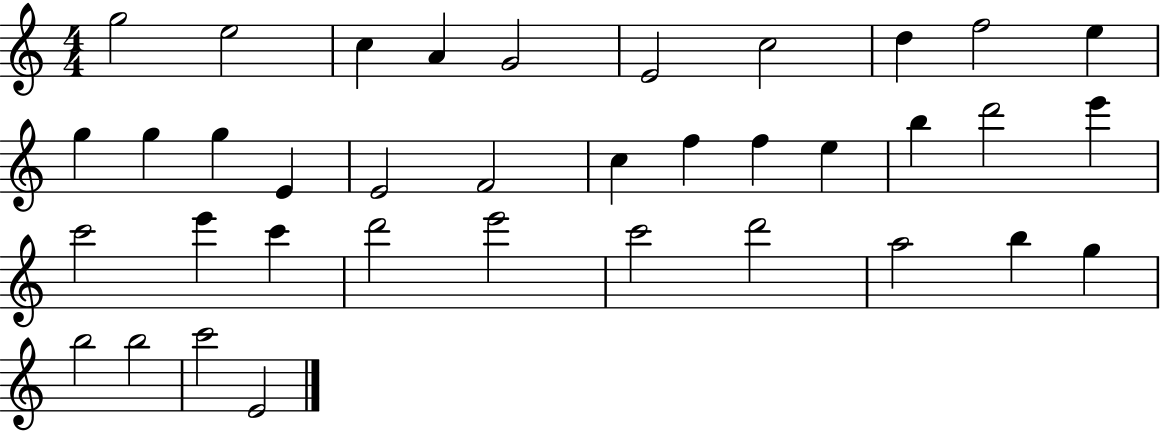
X:1
T:
M:4/4
L:1/8
K:C
g4 e4 | c2 A2 G4 | E4 c4 | d2 f4 e2 |
g2 g2 g2 E2 | E4 F4 | c2 f2 f2 e2 | b2 d'4 e'2 |
c'4 e'2 c'2 | d'4 e'4 | c'4 d'4 | a4 b2 g2 |
b4 b4 | c'4 E4 |]